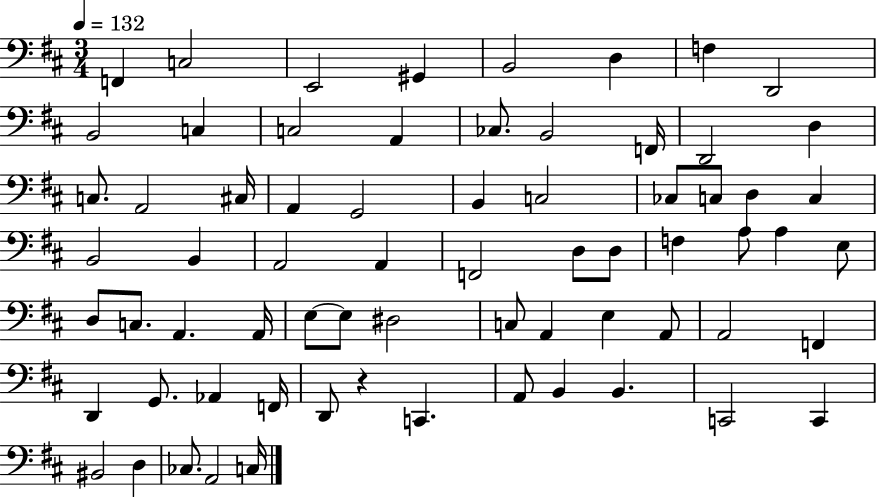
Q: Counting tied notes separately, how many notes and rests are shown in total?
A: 69